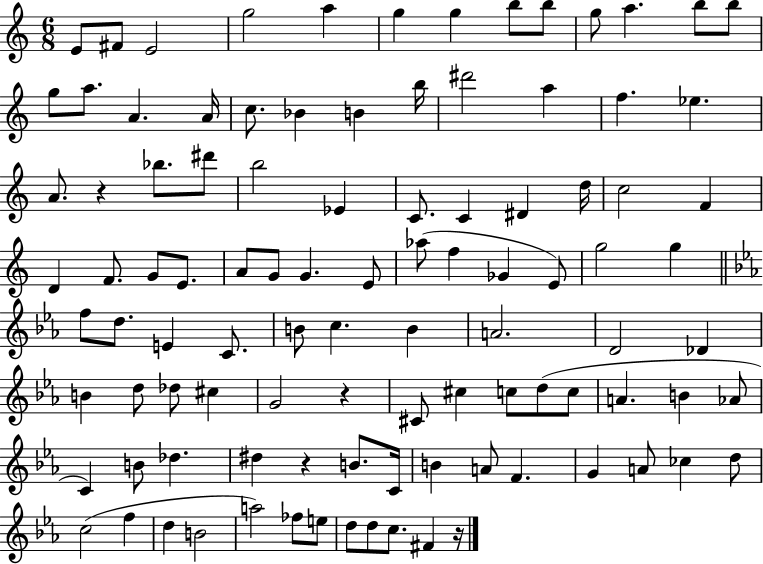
{
  \clef treble
  \numericTimeSignature
  \time 6/8
  \key c \major
  e'8 fis'8 e'2 | g''2 a''4 | g''4 g''4 b''8 b''8 | g''8 a''4. b''8 b''8 | \break g''8 a''8. a'4. a'16 | c''8. bes'4 b'4 b''16 | dis'''2 a''4 | f''4. ees''4. | \break a'8. r4 bes''8. dis'''8 | b''2 ees'4 | c'8. c'4 dis'4 d''16 | c''2 f'4 | \break d'4 f'8. g'8 e'8. | a'8 g'8 g'4. e'8 | aes''8( f''4 ges'4 e'8) | g''2 g''4 | \break \bar "||" \break \key ees \major f''8 d''8. e'4 c'8. | b'8 c''4. b'4 | a'2. | d'2 des'4 | \break b'4 d''8 des''8 cis''4 | g'2 r4 | cis'8 cis''4 c''8 d''8( c''8 | a'4. b'4 aes'8 | \break c'4) b'8 des''4. | dis''4 r4 b'8. c'16 | b'4 a'8 f'4. | g'4 a'8 ces''4 d''8 | \break c''2( f''4 | d''4 b'2 | a''2) fes''8 e''8 | d''8 d''8 c''8. fis'4 r16 | \break \bar "|."
}